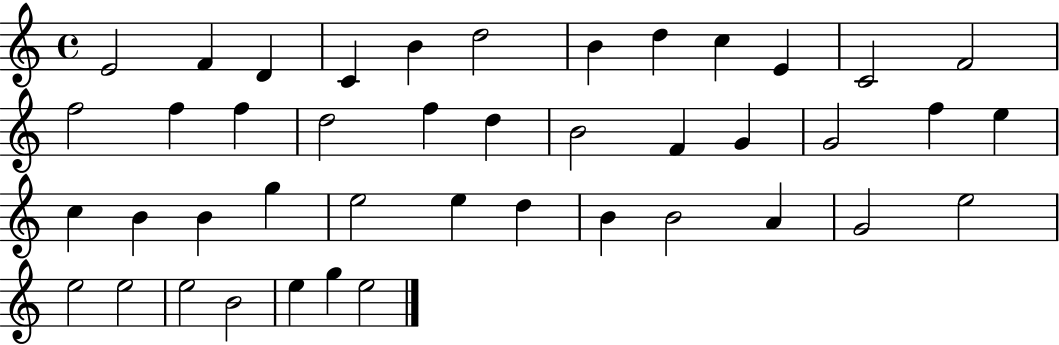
X:1
T:
M:C
L:1/8
K:C
E4 F2 D2 | C2 B2 d4 | B2 d2 c2 E2 | C4 F4 |
f4 f2 f2 | d4 f2 d2 | B4 F2 G2 | G4 f2 e2 |
c2 B2 B2 g2 | e4 e2 d2 | B2 B4 A2 | G4 e4 |
e4 e4 | e4 B4 | e2 g2 e4 |]